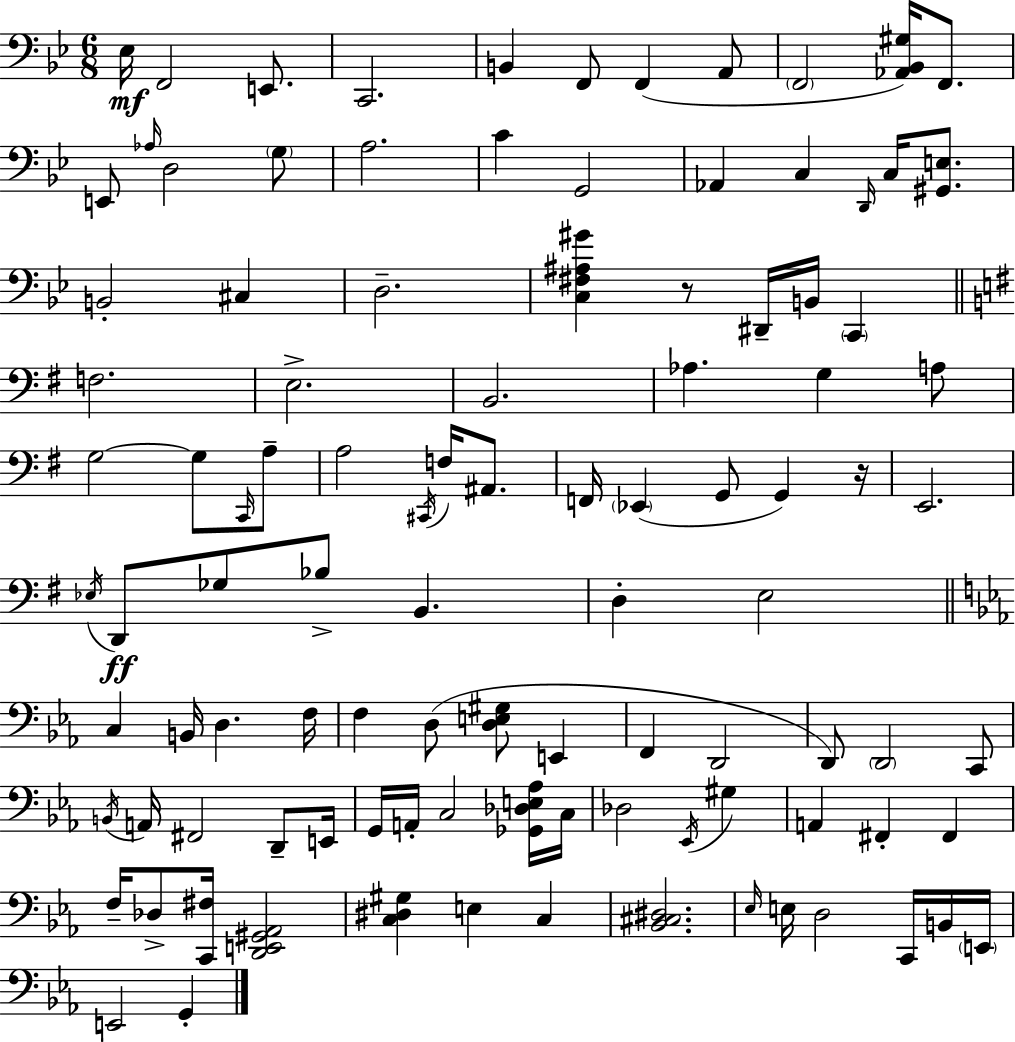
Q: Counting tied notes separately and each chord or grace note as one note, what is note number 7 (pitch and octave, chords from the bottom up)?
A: F2